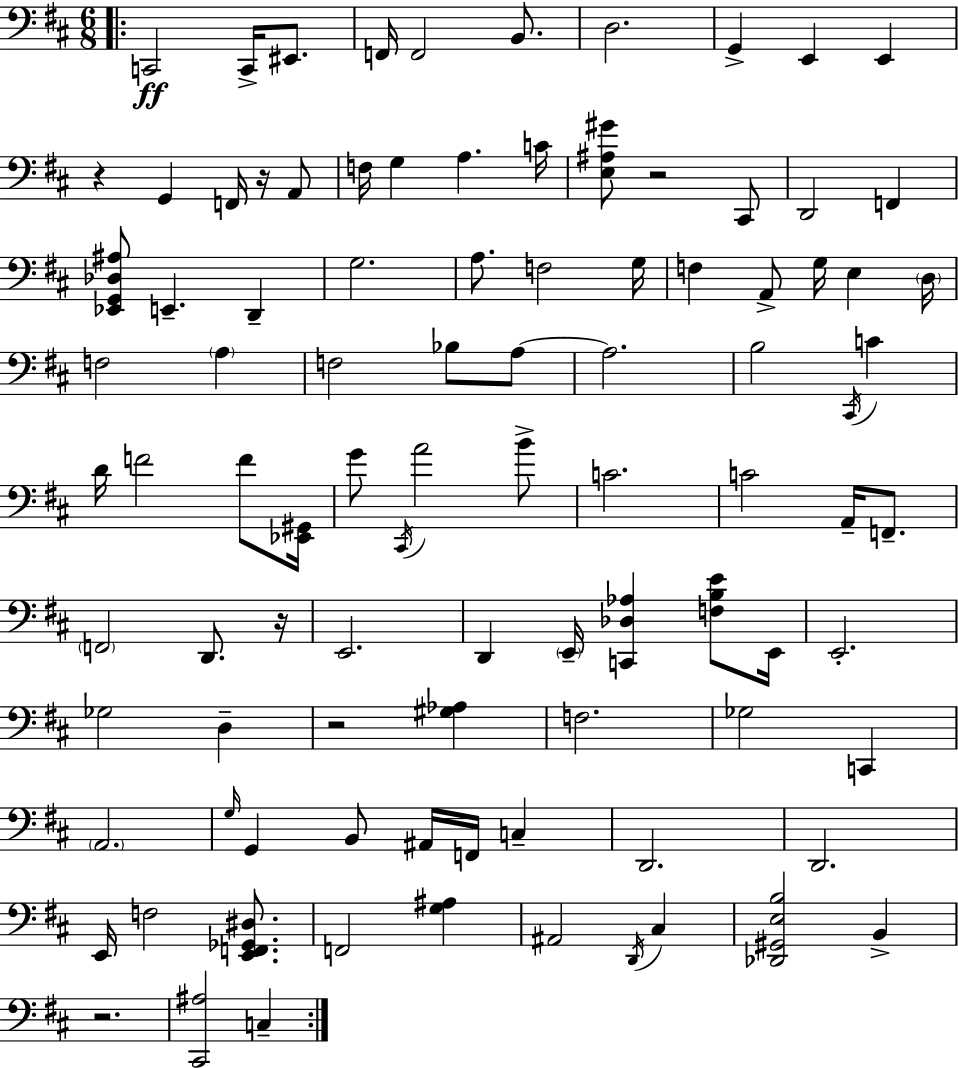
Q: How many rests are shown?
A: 6